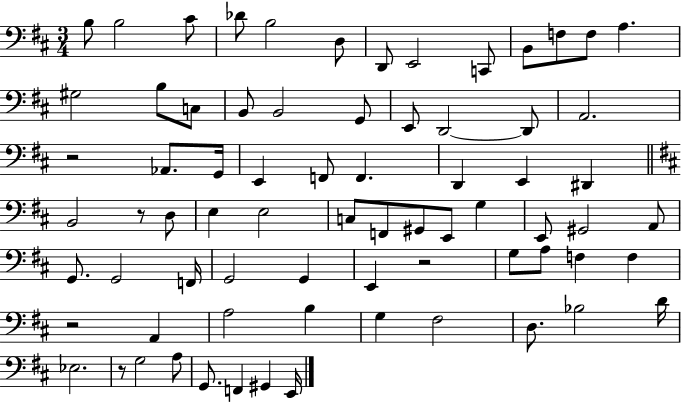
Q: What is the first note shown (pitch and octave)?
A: B3